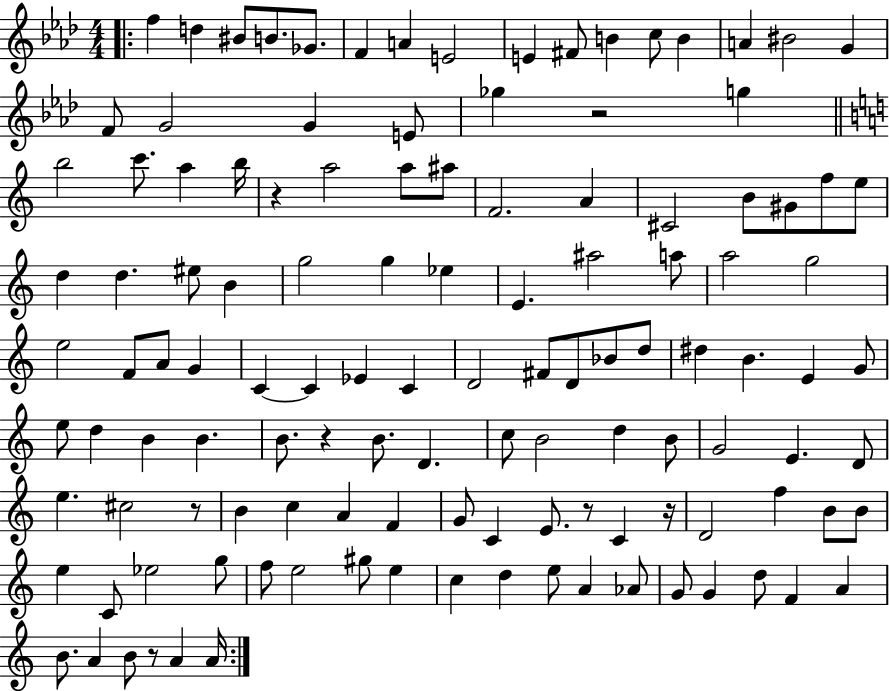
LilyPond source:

{
  \clef treble
  \numericTimeSignature
  \time 4/4
  \key aes \major
  \repeat volta 2 { \bar ".|:" f''4 d''4 bis'8 b'8. ges'8. | f'4 a'4 e'2 | e'4 fis'8 b'4 c''8 b'4 | a'4 bis'2 g'4 | \break f'8 g'2 g'4 e'8 | ges''4 r2 g''4 | \bar "||" \break \key c \major b''2 c'''8. a''4 b''16 | r4 a''2 a''8 ais''8 | f'2. a'4 | cis'2 b'8 gis'8 f''8 e''8 | \break d''4 d''4. eis''8 b'4 | g''2 g''4 ees''4 | e'4. ais''2 a''8 | a''2 g''2 | \break e''2 f'8 a'8 g'4 | c'4~ c'4 ees'4 c'4 | d'2 fis'8 d'8 bes'8 d''8 | dis''4 b'4. e'4 g'8 | \break e''8 d''4 b'4 b'4. | b'8. r4 b'8. d'4. | c''8 b'2 d''4 b'8 | g'2 e'4. d'8 | \break e''4. cis''2 r8 | b'4 c''4 a'4 f'4 | g'8 c'4 e'8. r8 c'4 r16 | d'2 f''4 b'8 b'8 | \break e''4 c'8 ees''2 g''8 | f''8 e''2 gis''8 e''4 | c''4 d''4 e''8 a'4 aes'8 | g'8 g'4 d''8 f'4 a'4 | \break b'8. a'4 b'8 r8 a'4 a'16 | }
}